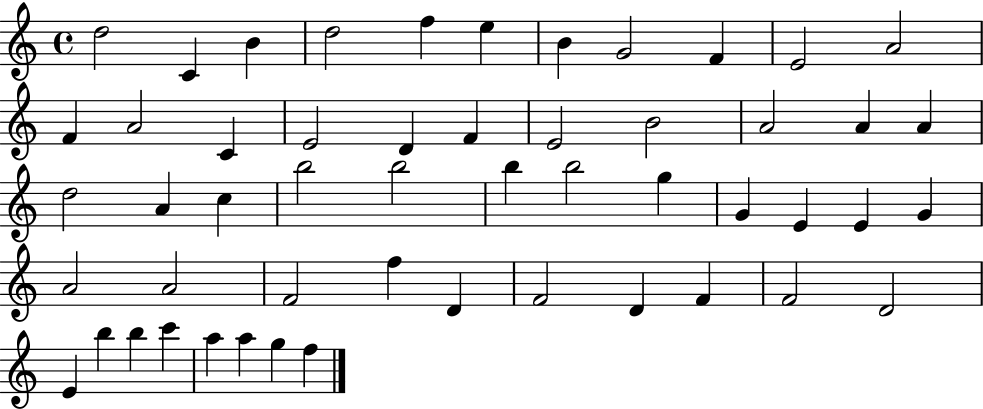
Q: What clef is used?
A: treble